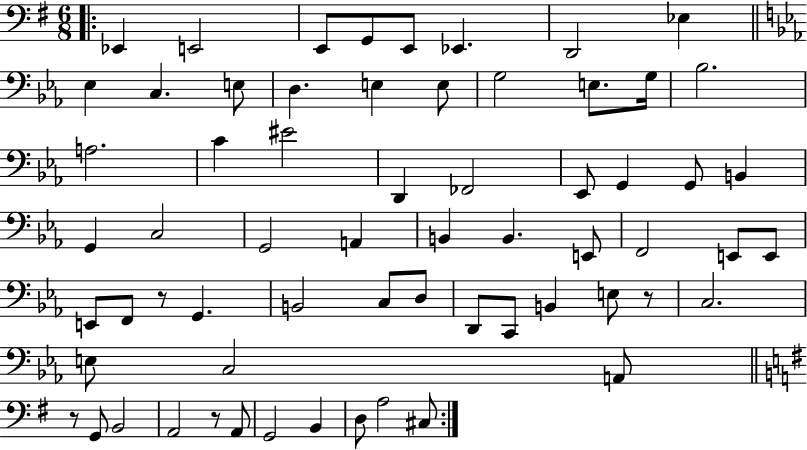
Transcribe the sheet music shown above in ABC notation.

X:1
T:
M:6/8
L:1/8
K:G clef=bass
|: _E,,2 =E,,4 | E,, G,, E,, _E,,3 | D,,4 _E,2 ||
K:Cm clef=bass
E,2 C,3 =E, | D,3 =E,2 =E, | G,4 =E,3/2 G,/2 | B,6 |
=A,6 | C2 ^E4 | D,,2 _F,,4 | E,, G,,2 G,, =B,,2 |
G,,2 C,4 | G,,4 =A,,2 | =B,,2 =B,,3 =E,, | F,,4 =E,, =E,, |
=E,, F,, z G,,3 | =B,,4 C, D, | D,, C,, =B,,2 =E, z | C,6 |
=E, C,4 =A,, ||
K:Em clef=bass
z G,, B,,4 | A,,4 z A,, | G,,4 B,,2 | D, A,4 ^C, :|